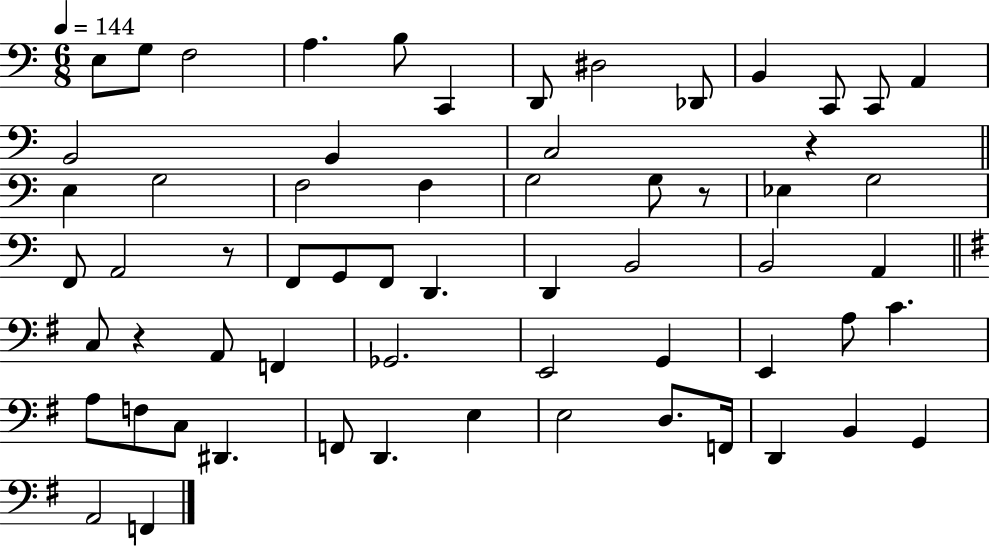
E3/e G3/e F3/h A3/q. B3/e C2/q D2/e D#3/h Db2/e B2/q C2/e C2/e A2/q B2/h B2/q C3/h R/q E3/q G3/h F3/h F3/q G3/h G3/e R/e Eb3/q G3/h F2/e A2/h R/e F2/e G2/e F2/e D2/q. D2/q B2/h B2/h A2/q C3/e R/q A2/e F2/q Gb2/h. E2/h G2/q E2/q A3/e C4/q. A3/e F3/e C3/e D#2/q. F2/e D2/q. E3/q E3/h D3/e. F2/s D2/q B2/q G2/q A2/h F2/q